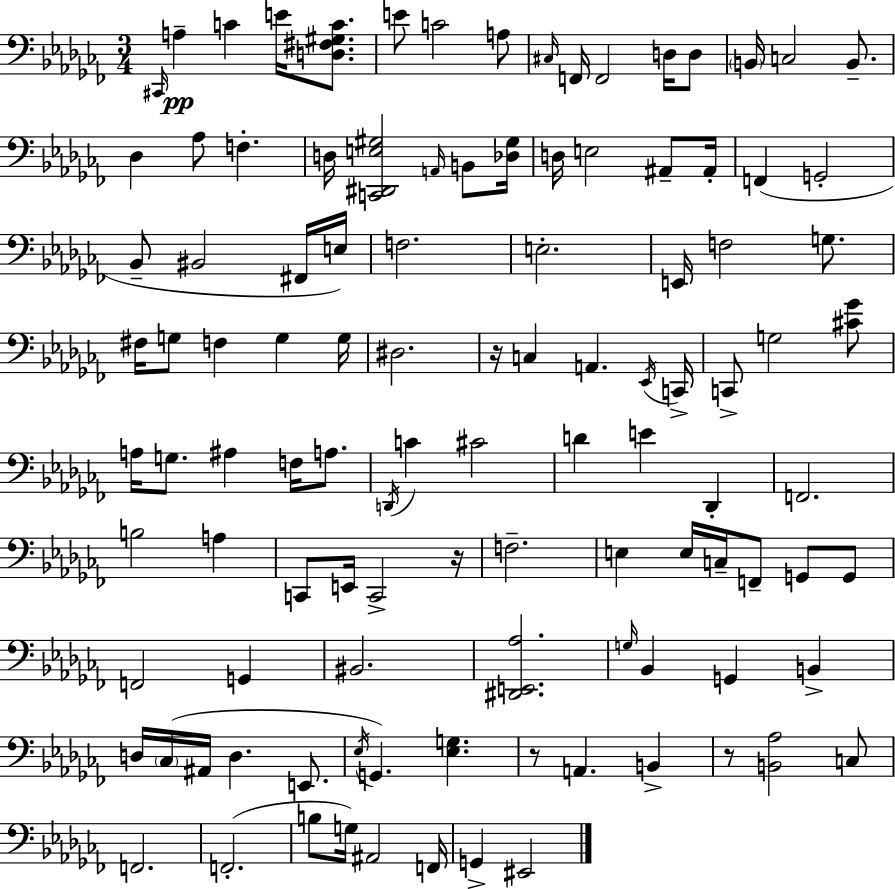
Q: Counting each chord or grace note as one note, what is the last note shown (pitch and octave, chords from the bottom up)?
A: E#2